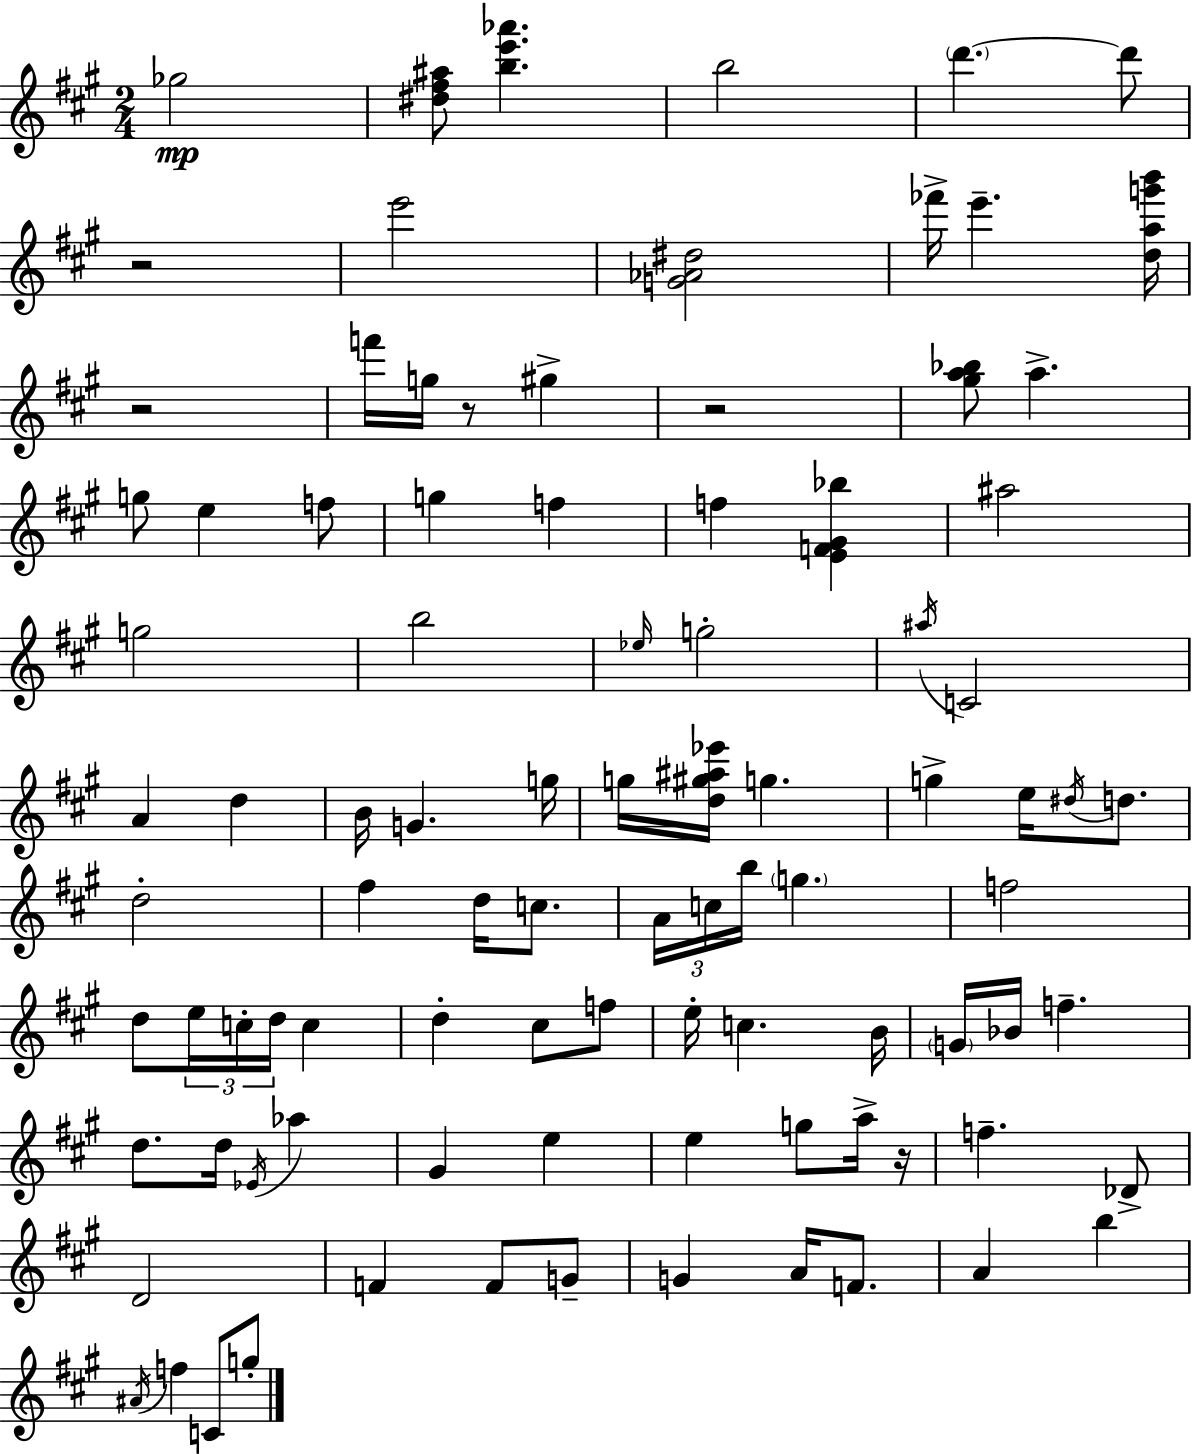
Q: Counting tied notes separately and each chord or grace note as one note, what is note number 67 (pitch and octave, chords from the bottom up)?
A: D5